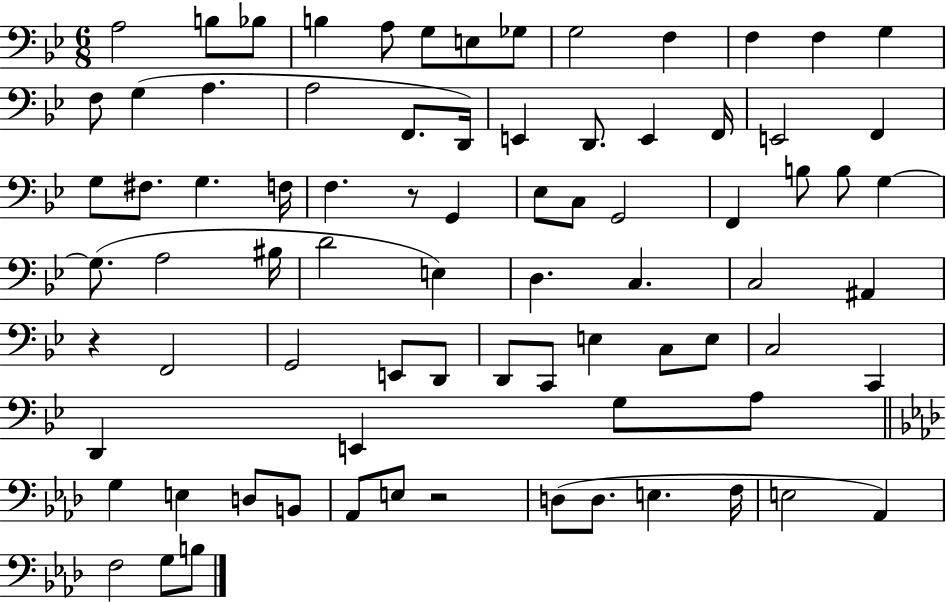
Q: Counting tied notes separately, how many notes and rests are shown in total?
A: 80